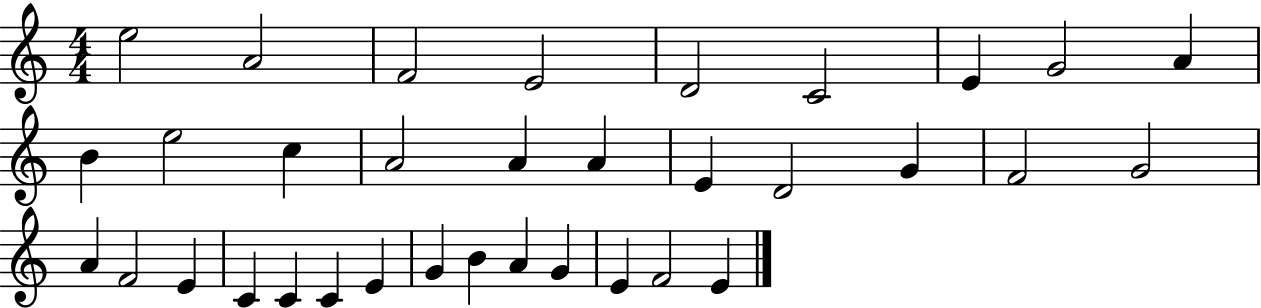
X:1
T:
M:4/4
L:1/8
K:C
e4 A4 | F4 E4 | D4 C4 | E2 G4 A2 |
B2 e4 c2 | A4 A2 A2 | E2 D4 G2 | F4 G4 |
A2 F4 E2 | C2 C2 C2 E2 | G2 B2 A2 G2 | E2 F4 E2 |]